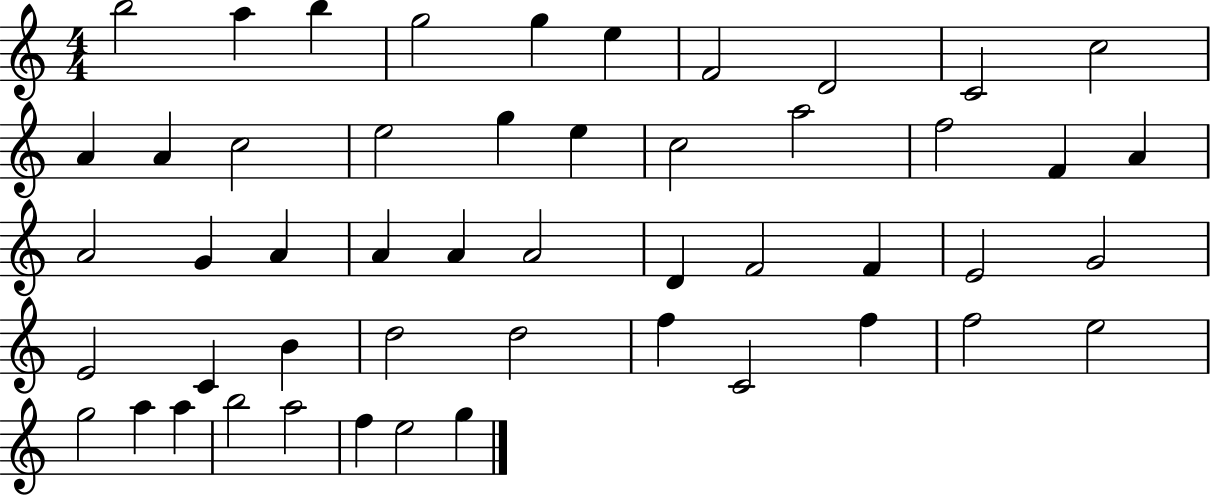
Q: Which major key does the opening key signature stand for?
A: C major